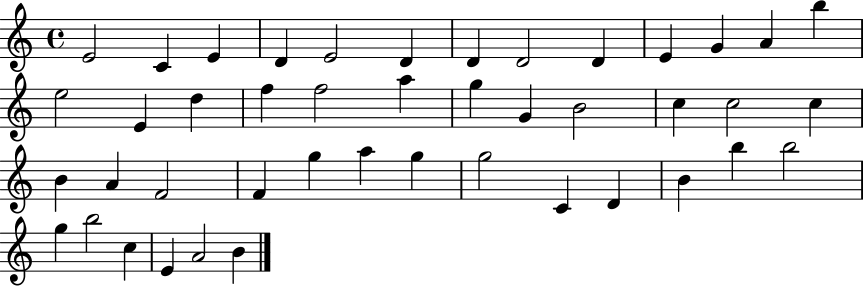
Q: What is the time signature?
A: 4/4